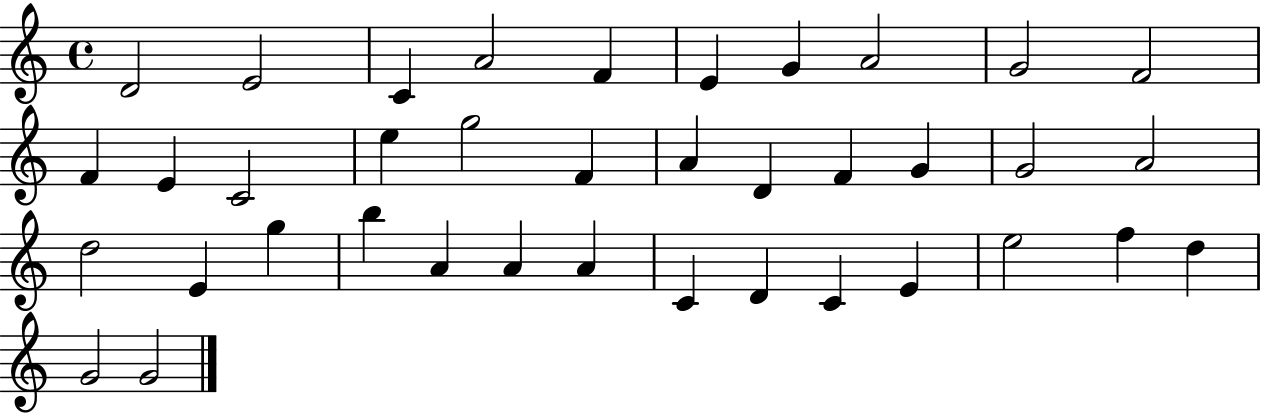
D4/h E4/h C4/q A4/h F4/q E4/q G4/q A4/h G4/h F4/h F4/q E4/q C4/h E5/q G5/h F4/q A4/q D4/q F4/q G4/q G4/h A4/h D5/h E4/q G5/q B5/q A4/q A4/q A4/q C4/q D4/q C4/q E4/q E5/h F5/q D5/q G4/h G4/h